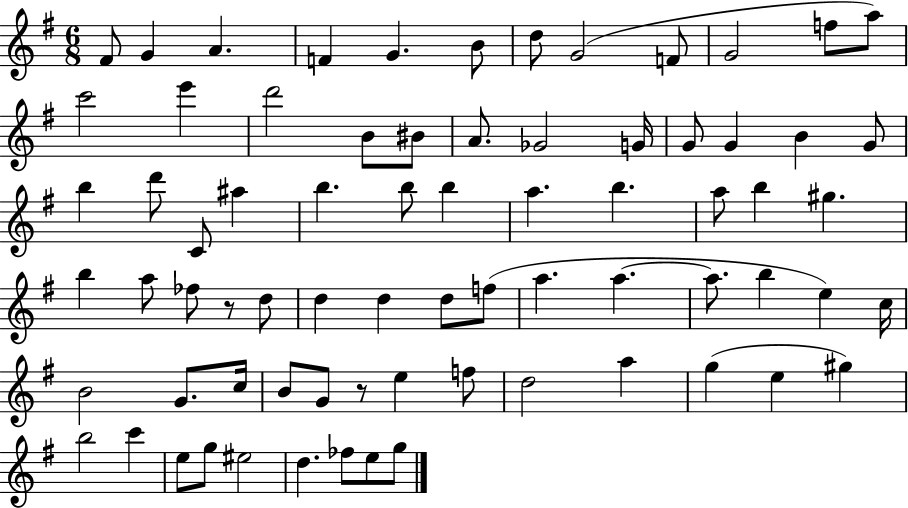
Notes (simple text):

F#4/e G4/q A4/q. F4/q G4/q. B4/e D5/e G4/h F4/e G4/h F5/e A5/e C6/h E6/q D6/h B4/e B#4/e A4/e. Gb4/h G4/s G4/e G4/q B4/q G4/e B5/q D6/e C4/e A#5/q B5/q. B5/e B5/q A5/q. B5/q. A5/e B5/q G#5/q. B5/q A5/e Fb5/e R/e D5/e D5/q D5/q D5/e F5/e A5/q. A5/q. A5/e. B5/q E5/q C5/s B4/h G4/e. C5/s B4/e G4/e R/e E5/q F5/e D5/h A5/q G5/q E5/q G#5/q B5/h C6/q E5/e G5/e E#5/h D5/q. Fb5/e E5/e G5/e